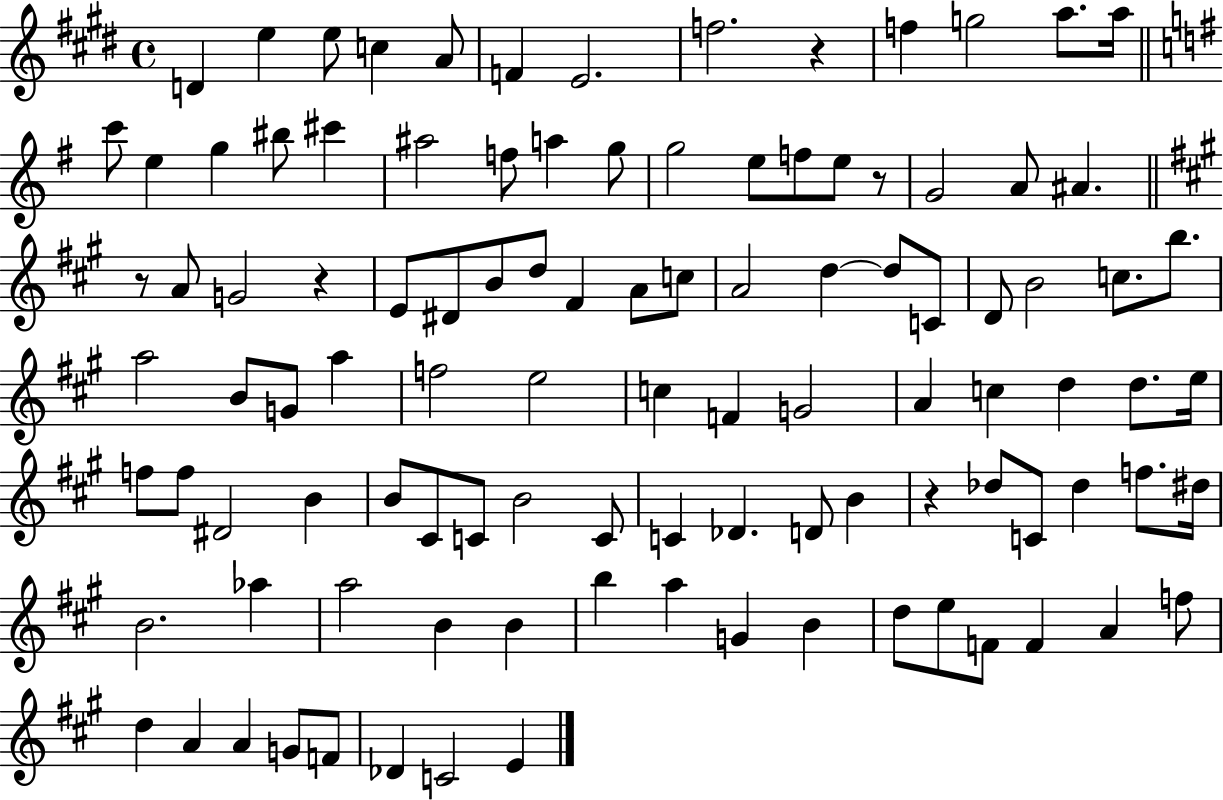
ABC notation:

X:1
T:
M:C
L:1/8
K:E
=D2 e2 e =c2 A | =F2 E6 | =f6 z2 | =f2 =g4 a3/2 a/2 ||
K:Em
c' e2 g2 ^b ^c'2 | ^a4 =f =a2 g | g4 e =f e z | G4 A ^A3 ||
K:A
z A =G4 z2 | E ^D B =d F2 A =c | A4 d2- d =C | D B4 =c3/2 b3/2 |
a4 B =G a2 | =f4 e4 | =c2 =F2 =G4 | A2 =c2 d2 d3/2 e/2 |
=f =f ^D4 B2 | B C =C B4 =C | =C2 _D3 =D B2 | z2 _d =C _d2 =f3/2 ^d/2 |
B6 _a2 | a4 B2 B2 | b2 a2 =G2 B2 | d e =F =F2 A2 =f |
d2 A2 A2 =G =F | _D2 =C4 E2 |]